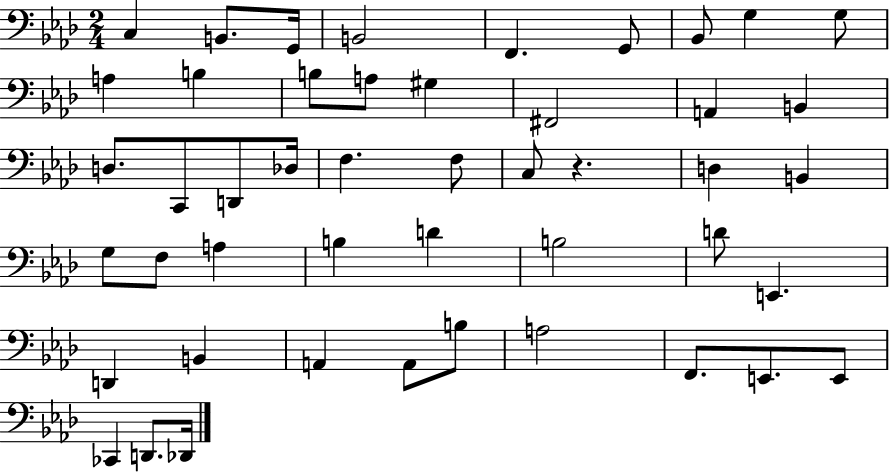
C3/q B2/e. G2/s B2/h F2/q. G2/e Bb2/e G3/q G3/e A3/q B3/q B3/e A3/e G#3/q F#2/h A2/q B2/q D3/e. C2/e D2/e Db3/s F3/q. F3/e C3/e R/q. D3/q B2/q G3/e F3/e A3/q B3/q D4/q B3/h D4/e E2/q. D2/q B2/q A2/q A2/e B3/e A3/h F2/e. E2/e. E2/e Cb2/q D2/e. Db2/s